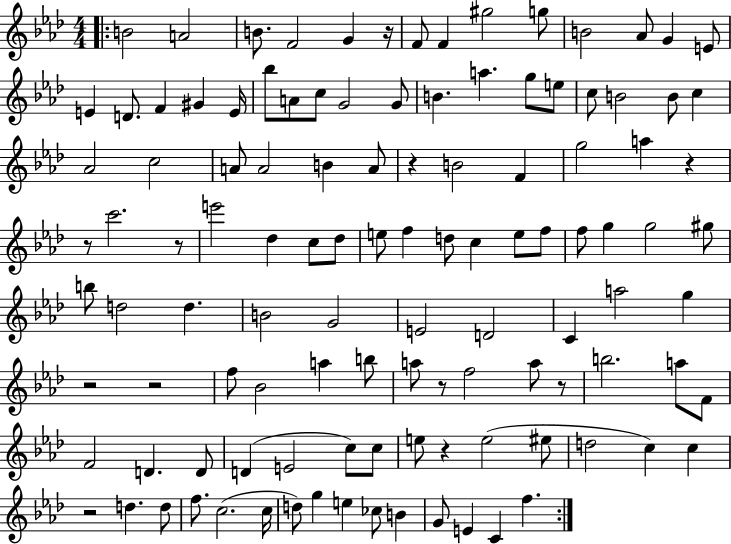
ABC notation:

X:1
T:
M:4/4
L:1/8
K:Ab
|: =B4 =A4 | =B3/2 F4 G2 z/2 | F F2 ^g4 =g | =B4 A G2 =E |
=E2 =D3/2 F2 ^G2 =E/2 | b =A c G4 G | =B3 =a3 g =e | c =B4 =B c2 |
A4 c4 | =A =A4 =B2 =A | z2 =B4 F2 | g4 =a2 z2 |
z c'6 z | =e'4 d2 c d | =e f2 =d c2 =e f | f g2 g4 ^g |
=b =d4 =d3 | =B4 G4 | =E4 =D4 | C2 =a4 g2 |
z4 z4 | f B4 =a2 =b | =a z f4 =a z | =b6 =a F |
F4 =D3 =D | (=D2 =E4 c) c | =e z2 (=e4 ^e | =d4 c2) c2 |
z4 =d3 =d | f3/2 (c6 c/2 | =d) g2 =e2 _c =B2 | G =E2 C2 f3 :|